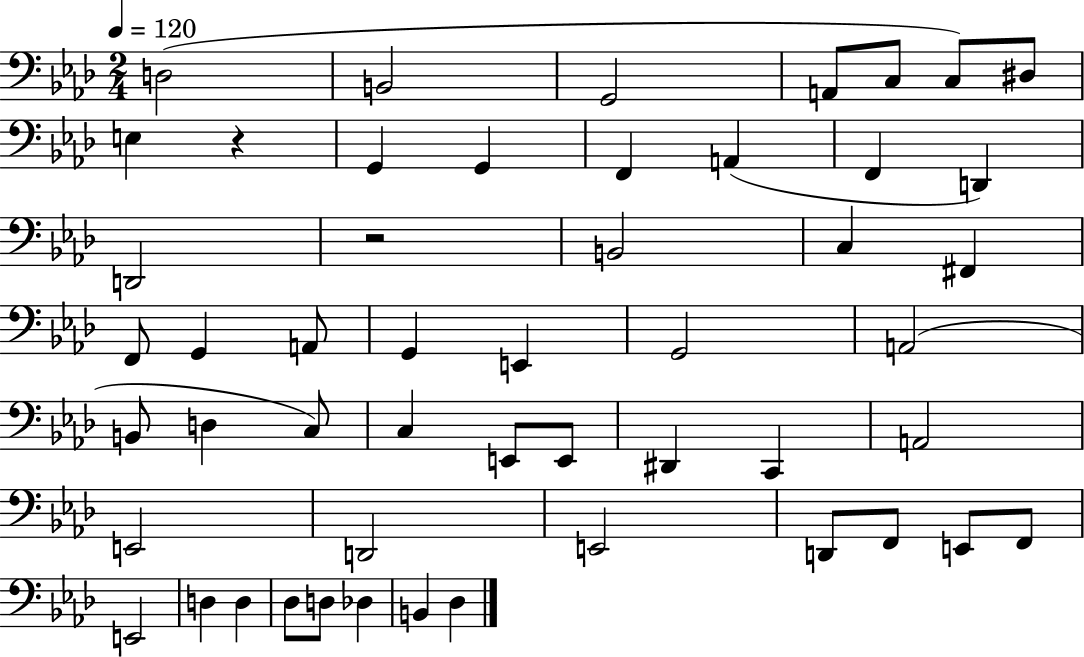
X:1
T:
M:2/4
L:1/8
Q:1/4=120
K:Ab clef=bass
(=D,4 | =B,,4 | G,,4 | =A,, C, C,) ^D, |
=E,2 z2 | G,,2 G,,2 | F,,2 (=A,,2 | F,,2 =D,,2) |
=D,,4 | z4 | =B,,4 | C,2 ^F,,2 |
F,, G,,2 =A,, | G,,2 =E,,2 | G,,4 | (=A,,4 |
=B,, =D,2 C,) | C,2 =E,, =E,, | ^D,,2 C,,2 | =A,,4 |
=E,,4 | =D,,4 | =E,,4 | =D,, F,, =E,, F,, |
=E,,4 | =D,2 =D,2 | D, =D, _D,2 | =B,,2 D,2 |]